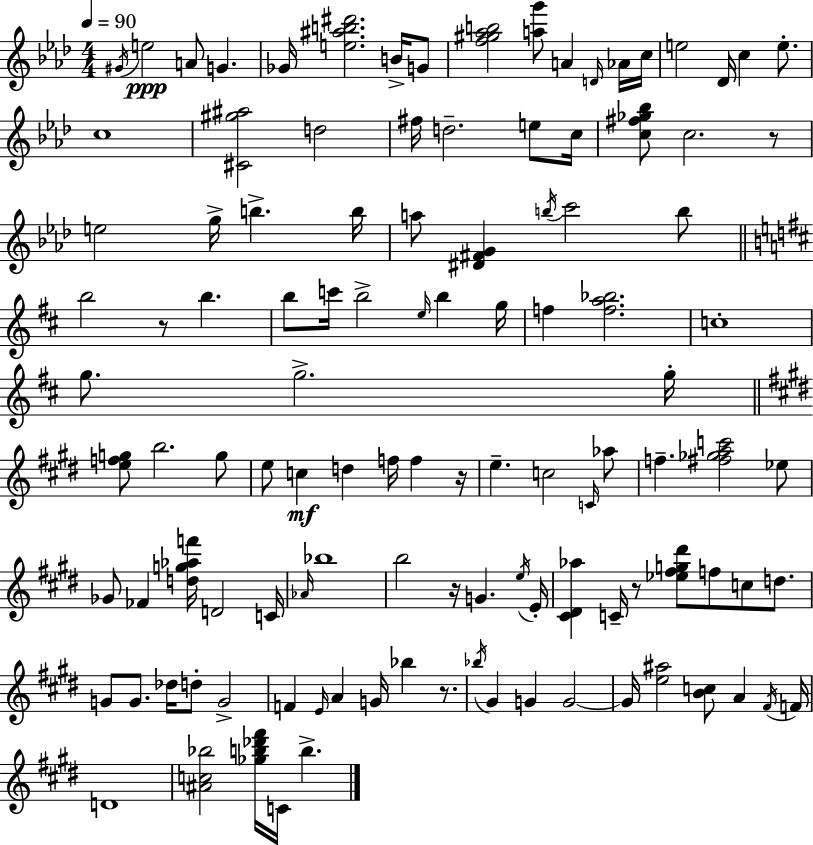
{
  \clef treble
  \numericTimeSignature
  \time 4/4
  \key aes \major
  \tempo 4 = 90
  \acciaccatura { gis'16 }\ppp e''2 a'8 g'4. | ges'16 <e'' ais'' b'' dis'''>2. b'16-> g'8 | <f'' gis'' aes'' b''>2 <a'' g'''>8 a'4 \grace { d'16 } aes'16 c''16 | e''2 des'16 c''4 e''8.-. | \break c''1 | <cis' gis'' ais''>2 d''2 | fis''16 d''2.-- e''8 c''16 | <c'' fis'' ges'' bes''>8 c''2. r8 | \break e''2 g''16-> b''4.-> b''16 | a''8 <dis' fis' g'>4 \acciaccatura { b''16 } c'''2 b''8 | \bar "||" \break \key d \major b''2 r8 b''4. | b''8 c'''16 b''2-> \grace { e''16 } b''4 g''16 | f''4 <f'' a'' bes''>2. | c''1-. | \break g''8. g''2.-> g''16-. | \bar "||" \break \key e \major <e'' f'' g''>8 b''2. g''8 | e''8 c''4\mf d''4 f''16 f''4 r16 | e''4.-- c''2 \grace { c'16 } aes''8 | f''4.-- <fis'' ges'' a'' c'''>2 ees''8 | \break ges'8 fes'4 <d'' g'' aes'' f'''>16 d'2 c'16 | \grace { aes'16 } bes''1 | b''2 r16 g'4. \acciaccatura { e''16 } e'16-. | <cis' dis' aes''>4 c'16-- r8 <ees'' fis'' g'' dis'''>8 f''8 c''8 d''8. | \break g'8 g'8. des''16 d''8-. g'2-> | f'4 \grace { e'16 } a'4 g'16 bes''4 r8. | \acciaccatura { bes''16 } gis'4 g'4 g'2~ | g'16 <e'' ais''>2 <b' c''>8 a'4 \acciaccatura { fis'16 } f'16 | \break d'1 | <ais' c'' bes''>2 <ges'' b'' des''' fis'''>16 c'16 b''4.-> | \bar "|."
}